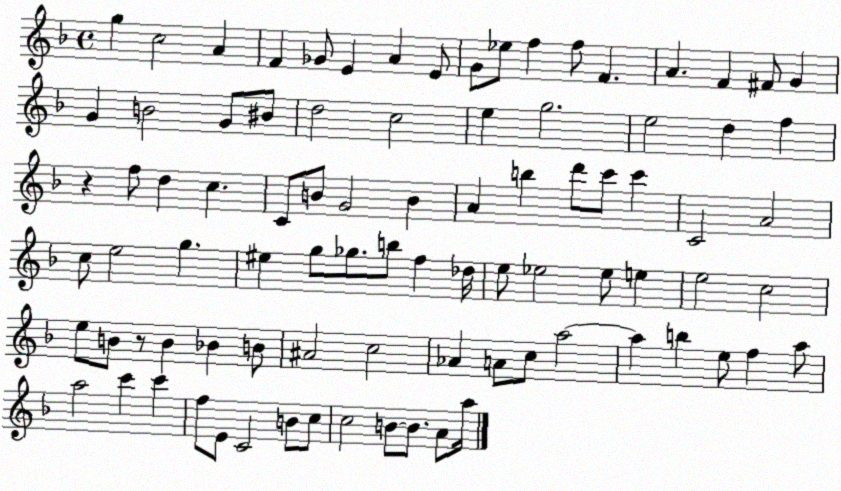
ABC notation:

X:1
T:
M:C
L:1/8
K:F
g2 c4 A2 | F2 _G E2 A2 E | G _e f2 f F3 | A3 F2 ^F G2 |
G2 =B4 G ^B | d4 c4 | e2 g6 | e4 d2 f2 |
z2 f d2 c3 | C =B G4 =B2 | A2 =b2 d' c' c'2 | C4 A4 |
c e4 g3 | ^e2 g _g3/2 =b f2 _d/2 | e _e4 _e =e2 | e4 c4 |
e =B z =B2 _B2 =B | ^A4 c4 | _A2 =A c =a4- | a2 =b2 e f2 a |
a4 c'2 c'2 | f E C4 =B c | c4 =B- =B3/2 A a/2 |]